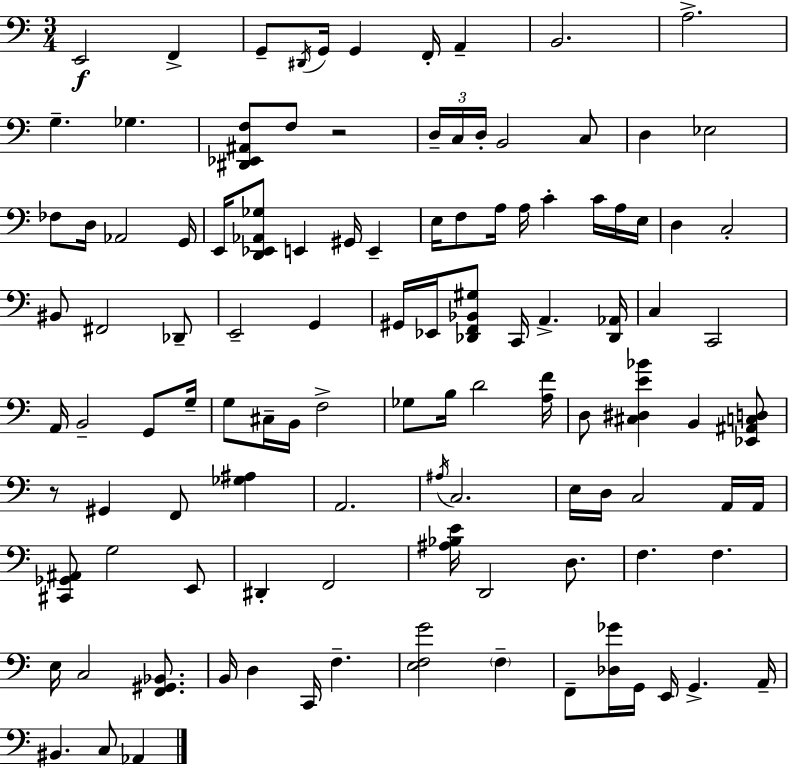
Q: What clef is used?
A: bass